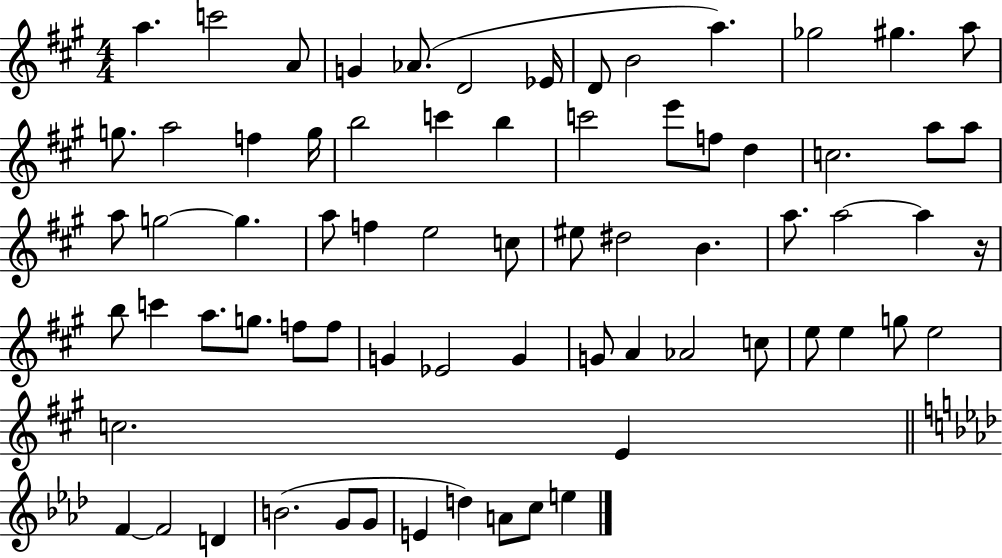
A5/q. C6/h A4/e G4/q Ab4/e. D4/h Eb4/s D4/e B4/h A5/q. Gb5/h G#5/q. A5/e G5/e. A5/h F5/q G5/s B5/h C6/q B5/q C6/h E6/e F5/e D5/q C5/h. A5/e A5/e A5/e G5/h G5/q. A5/e F5/q E5/h C5/e E#5/e D#5/h B4/q. A5/e. A5/h A5/q R/s B5/e C6/q A5/e. G5/e. F5/e F5/e G4/q Eb4/h G4/q G4/e A4/q Ab4/h C5/e E5/e E5/q G5/e E5/h C5/h. E4/q F4/q F4/h D4/q B4/h. G4/e G4/e E4/q D5/q A4/e C5/e E5/q